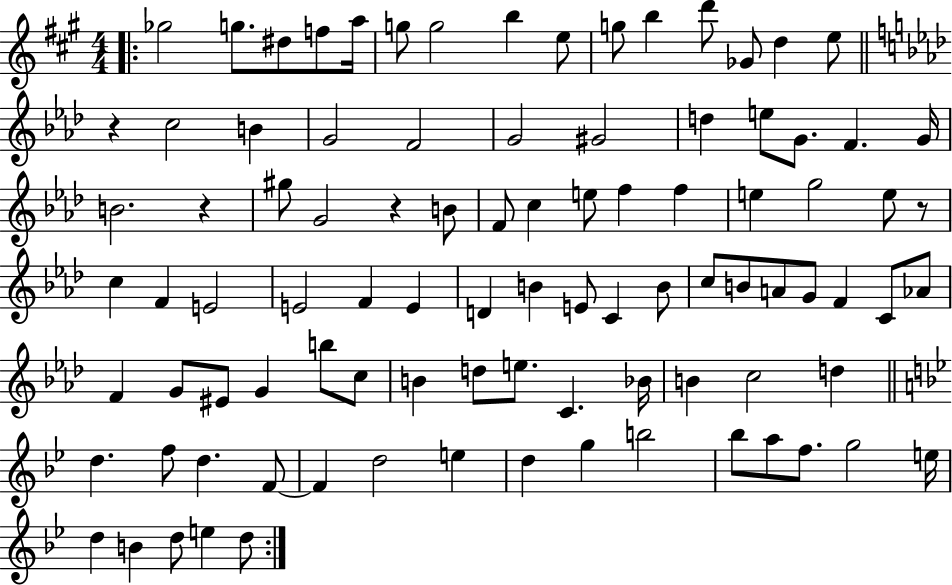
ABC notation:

X:1
T:
M:4/4
L:1/8
K:A
|: _g4 =g3/2 ^d =f a/2 | =g =g4 b2 e | =g b2 d' _G d2 e ||
K:Fm
z2 c4 =B2 | G4 F4 | G4 ^G4 | =d2 =e G3/2 F3 G/2 |
=B6 z2 | ^g =G4 z2 =B | F c2 =e f2 f2 | =e2 g4 =e z |
c2 F2 =E4 | =E4 F2 =E2 | =D2 =B2 =E C2 =B | c =B =A G F2 C _A |
F2 G ^E G2 =b c | =B2 =d =e3/2 C3 _B/2 | =B2 c4 =d2 ||
K:Bb
d3 f d3 F- | F2 d4 =e2 | d2 g2 =b4 | b a f3/2 g4 =e/2 |
d2 =B2 d =e2 d :|